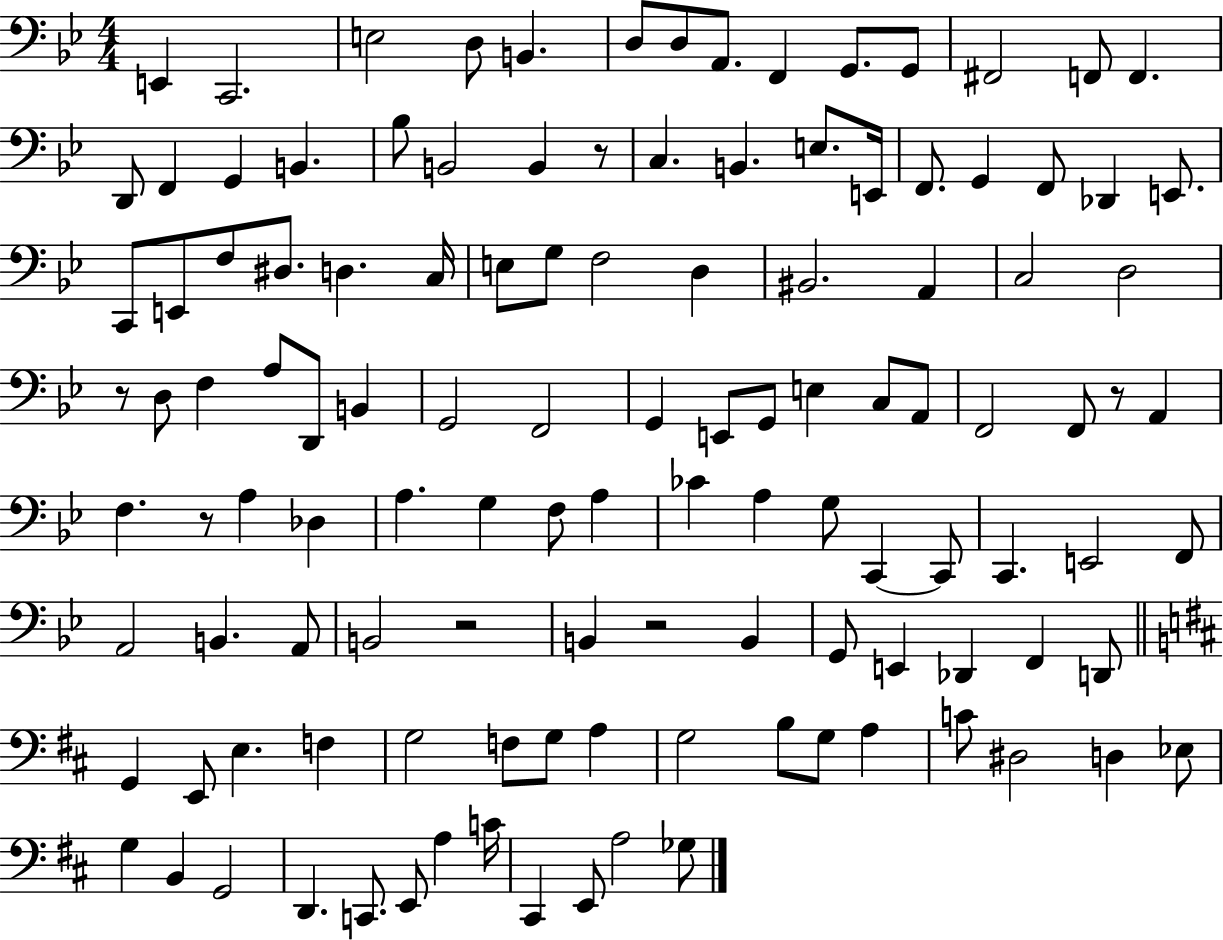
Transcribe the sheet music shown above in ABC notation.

X:1
T:
M:4/4
L:1/8
K:Bb clef=bass
=E,,2 C,,6 | =E,4 D, =B,,3 | D, D, A,,3/2 F,,2 G,,3/2 G,, | ^F,,4 =F,, =F,,3 |
D,, F,,2 G,,2 =B,,3 | B, =B,,4 =B,,2 z | C,3 =B,,3 =E,3/2 =E,,/2 | F,,3/2 G,,2 F,, _D,,2 =E,,3/2 |
C,, =E,, F, ^D,3/2 =D,3 C,/2 | =E, G, F,4 D,2 | ^B,,6 A,,2 | C,4 D,4 |
z D, F,2 A, D,, =B,,2 | G,,4 F,,4 | G,,2 =E,, G,, =E,2 C, A,, | F,,4 F,, z A,,2 |
F,3 z A,2 _D,2 | A,3 G,2 F, A,2 | _C2 A,2 G, =C,,2- =C,, | C,,3 =E,,4 F,, |
A,,4 =B,,3 A,, | =B,,4 z4 | =B,,2 z4 =B,,2 | G,, =E,,2 _D,,2 F,,2 =D,, ||
K:D clef=bass
G,,2 E,, E,3 =F,2 | G,4 =F, G, A,2 | G,4 B, G, A,2 | =C ^D,4 =D,2 _E, |
G,2 B,,2 G,,4 | D,,3 =C,,3/2 E,, A,2 =C/2 | C,,2 E,, A,4 _G, |]